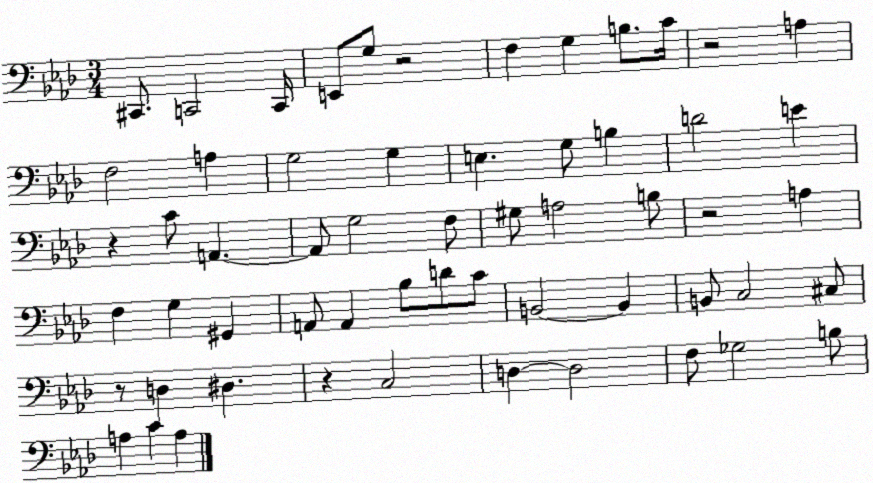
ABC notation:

X:1
T:
M:3/4
L:1/8
K:Ab clef=bass
^C,,3/2 =C,,4 =C,,/2 | =E,, G, z4 | F,2 G,2 =B,3/2 C/2 | z4 =A,2 |
F,4 =A,2 | G,4 G,2 | =E,3 G, =B,2 | =D4 =E2 |
z2 C =A,,3- | =A,, G,4 F, | ^G, =A,4 =B, | z4 =A,2 |
F,2 G,2 ^G,,2 | =A,, =A,,2 B, =D C | =B,,4- =B,,2 | =B,, C,4 ^C, |
z =D,2 ^D,3 | z2 C,4 | =D,2- =D,4 | F, _G,4 =B, |
=A,2 C2 =A,2 |]